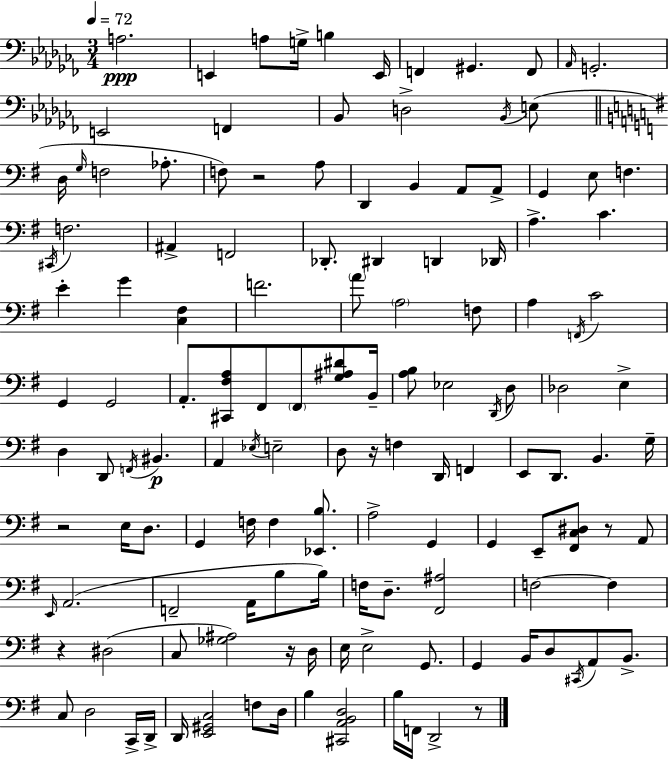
X:1
T:
M:3/4
L:1/8
Q:1/4=72
K:Abm clef=bass
!ppp!=A,6 | =E,,2 =A, !accent!=G,/2 =B,2 =E,,/2 | =F,,2 ^G,,3 =F,, | {A,,/2} .=G,,6 |
=E,,4 =F,,2 | B,, !accent!=D,4 {/B,,/2} (=E, ||
K:G clef=bass
D,/2 {G,/2} =F,4 ._A,3/2 | =F,) z4 A, | D,,2 B,,2 A,, !accent!A,, | G,,2 E, =F,3 |
{/^C,,/2} =F,6 | !accent!^A,,2 =F,,4 | ._D,,3/2 ^D,,2 =D,,2 _D,,/2 | !accent!A,3 C3 |
.E2 G2 [C,F,]2 | =F6 | A A,4 =F, | A,2 {/=F,,/2} C4 |
G,,2 G,,4 | .A,,3/2 [^C,,F,A,] F,, F,, [G,^A,^D] !tenuto!B,,/2 | [A,B,] _E,4 {/D,,/2} D, | _D,4 !accent!E,2 |
D,2 D,, {/=F,,/2} !p!^B,,3 | A,,2 {/_E,/2} !tenuto!=E,4 | D, z/2 =F,2 D,,/2 =F,,2 | E,, D,,3/2 B,,3 !tenuto!G,/2 |
z4 E,/2 D,3/2 | G,,2 =F,/2 =F,2 [_E,,B,]3/2 | !accent!A,4 G,,2 | G,,2 !tenuto!E,, [F,,C,^D,] z A,, |
{E,,/2} (A,,6 | !tenuto!=F,,4 A,,/2 B, B,/2) | =F,/2 !tenuto!D,3/2 [^F,,^A,]4 | =F,4- =F,2 |
z2 (^D,4 | C, [_G,^A,]4) z/2 D,/2 | E,/2 !accent!E,4 G,,3/2 | G,,2 B,,/2 D, {/^C,,/2} A,, !accent!B,,3/2 |
C, D,4 !accent!C,,/2 !accent!D,,/2 | D,,/2 [E,,^G,,C,]4 =F, D,/2 | B,2 [^C,,A,,B,,D,]4 | B,/2 =F,,/2 !accent!D,,4 z |]